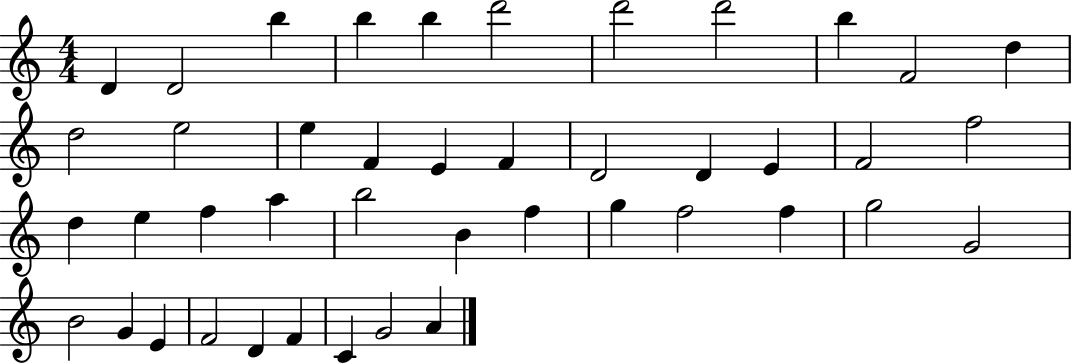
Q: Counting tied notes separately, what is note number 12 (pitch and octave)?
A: D5